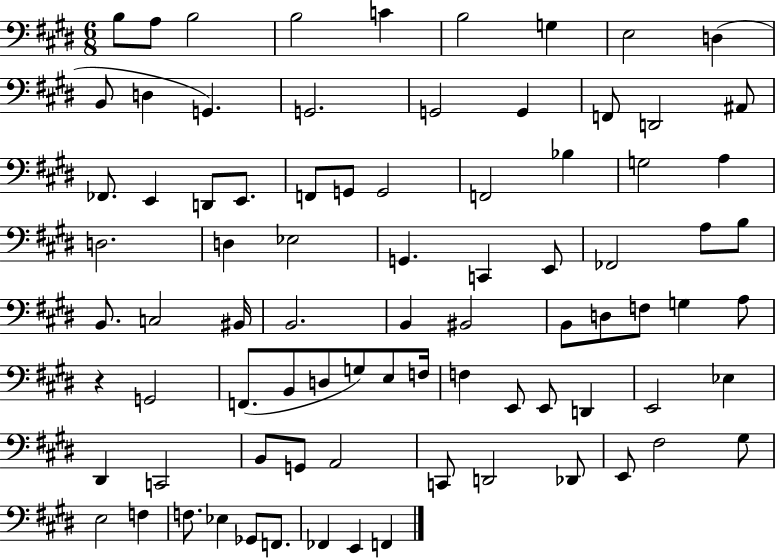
B3/e A3/e B3/h B3/h C4/q B3/h G3/q E3/h D3/q B2/e D3/q G2/q. G2/h. G2/h G2/q F2/e D2/h A#2/e Fb2/e. E2/q D2/e E2/e. F2/e G2/e G2/h F2/h Bb3/q G3/h A3/q D3/h. D3/q Eb3/h G2/q. C2/q E2/e Fb2/h A3/e B3/e B2/e. C3/h B#2/s B2/h. B2/q B#2/h B2/e D3/e F3/e G3/q A3/e R/q G2/h F2/e. B2/e D3/e G3/e E3/e F3/s F3/q E2/e E2/e D2/q E2/h Eb3/q D#2/q C2/h B2/e G2/e A2/h C2/e D2/h Db2/e E2/e F#3/h G#3/e E3/h F3/q F3/e. Eb3/q Gb2/e F2/e. Fb2/q E2/q F2/q